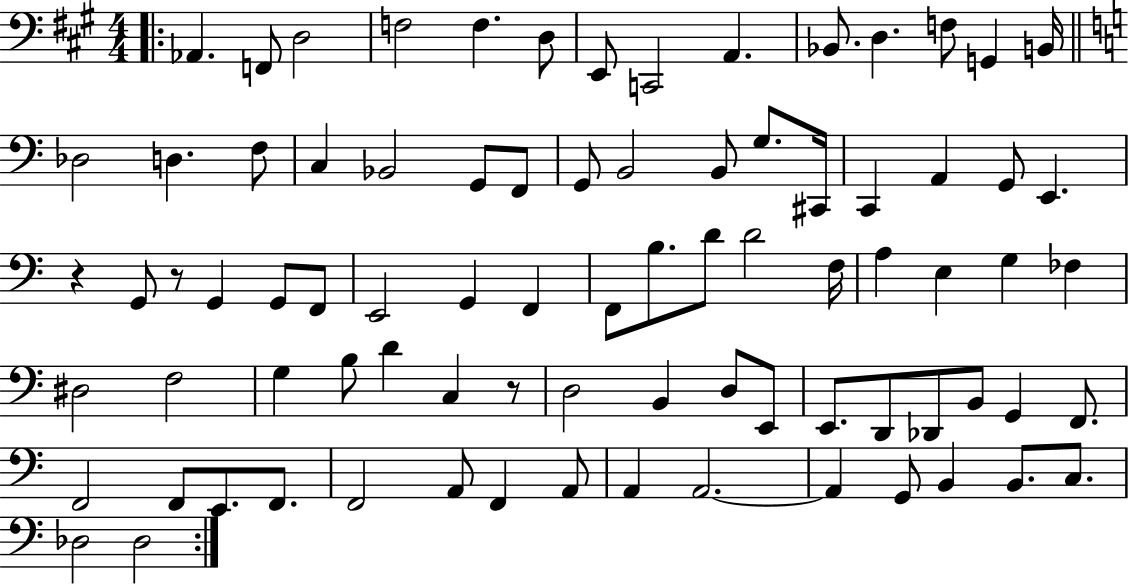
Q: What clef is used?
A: bass